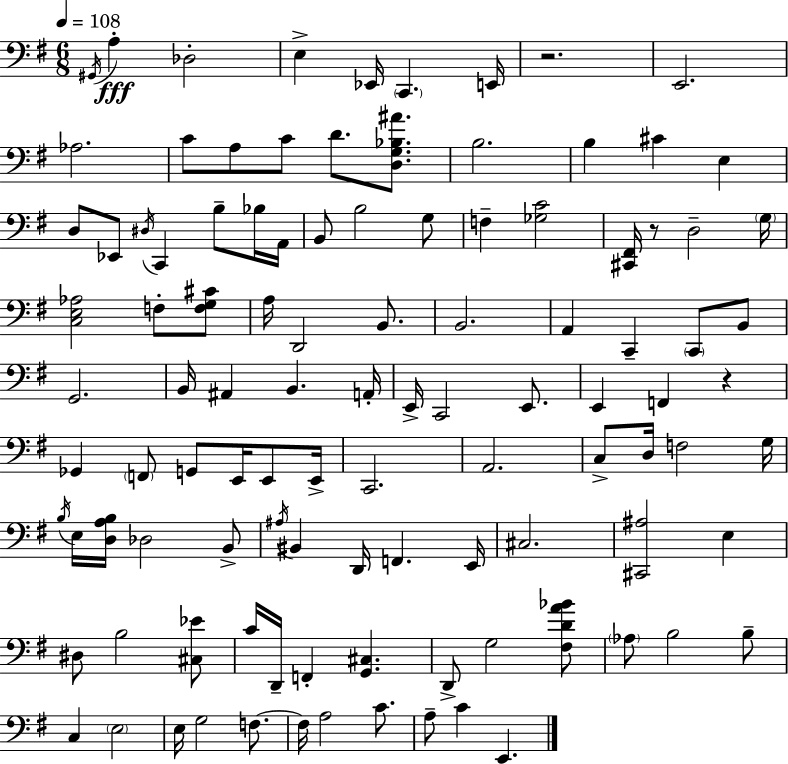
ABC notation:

X:1
T:
M:6/8
L:1/8
Q:1/4=108
K:Em clef=bass
{/^G,,/2} !fff!.A,2 ._D,4 | !accent!E,2 _E,,/2 C,,3 =E,,/2 | z6 | E,,6 |
_A,6 | C A, C D3/2 [D,G,_B,^A]3/2 | B,6 | B,2 ^C2 E,2 |
D, _E,, {/^D,/2} C,,2 !tenuto!B, _B,/2 A,,/2 | B,, B,4 G, | !tenuto!=F,2 [_G,C]4 | [^C,,F,,]/2 z !tenuto!D,4 G,/2 |
[C,E,_A,]4 .=F, [=F,G,^C] | A,/2 D,,4 B,,3/2 | B,,6 | A,,2 !tenuto!C,,2 C,, B,, |
G,,6 | B,,/2 ^A,,2 B,,3 .=A,,/2 | !accent!E,,/2 C,,4 E,,3/2 | E,,2 =F,,2 z2 |
_G,,2 =F,, =G,, E,,/2 E,, !accent!E,,/2 | C,,6 | A,,6 | !accent!C, D,/2 =F,4 G,/2 |
{/B,/2} E,/2 [D,A,B,]/2 _D,4 !accent!B,, | {/^A,/2} ^B,,2 D,,/2 =F,,3 E,,/2 | ^C,6 | [^C,,^A,]4 E,2 |
^D, B,4 [^C,_E] | C/2 !tenuto!D,,/2 .=F,,2 [G,,^C,]3 | !accent!D,, G,4 [F,DA_B] | _A, B,4 !tenuto!B, |
C,2 E,4 | E,/2 G,4 =F,3/2- | =F,/2 A,4 C3/2 | !tenuto!A, C2 E,,3 |]